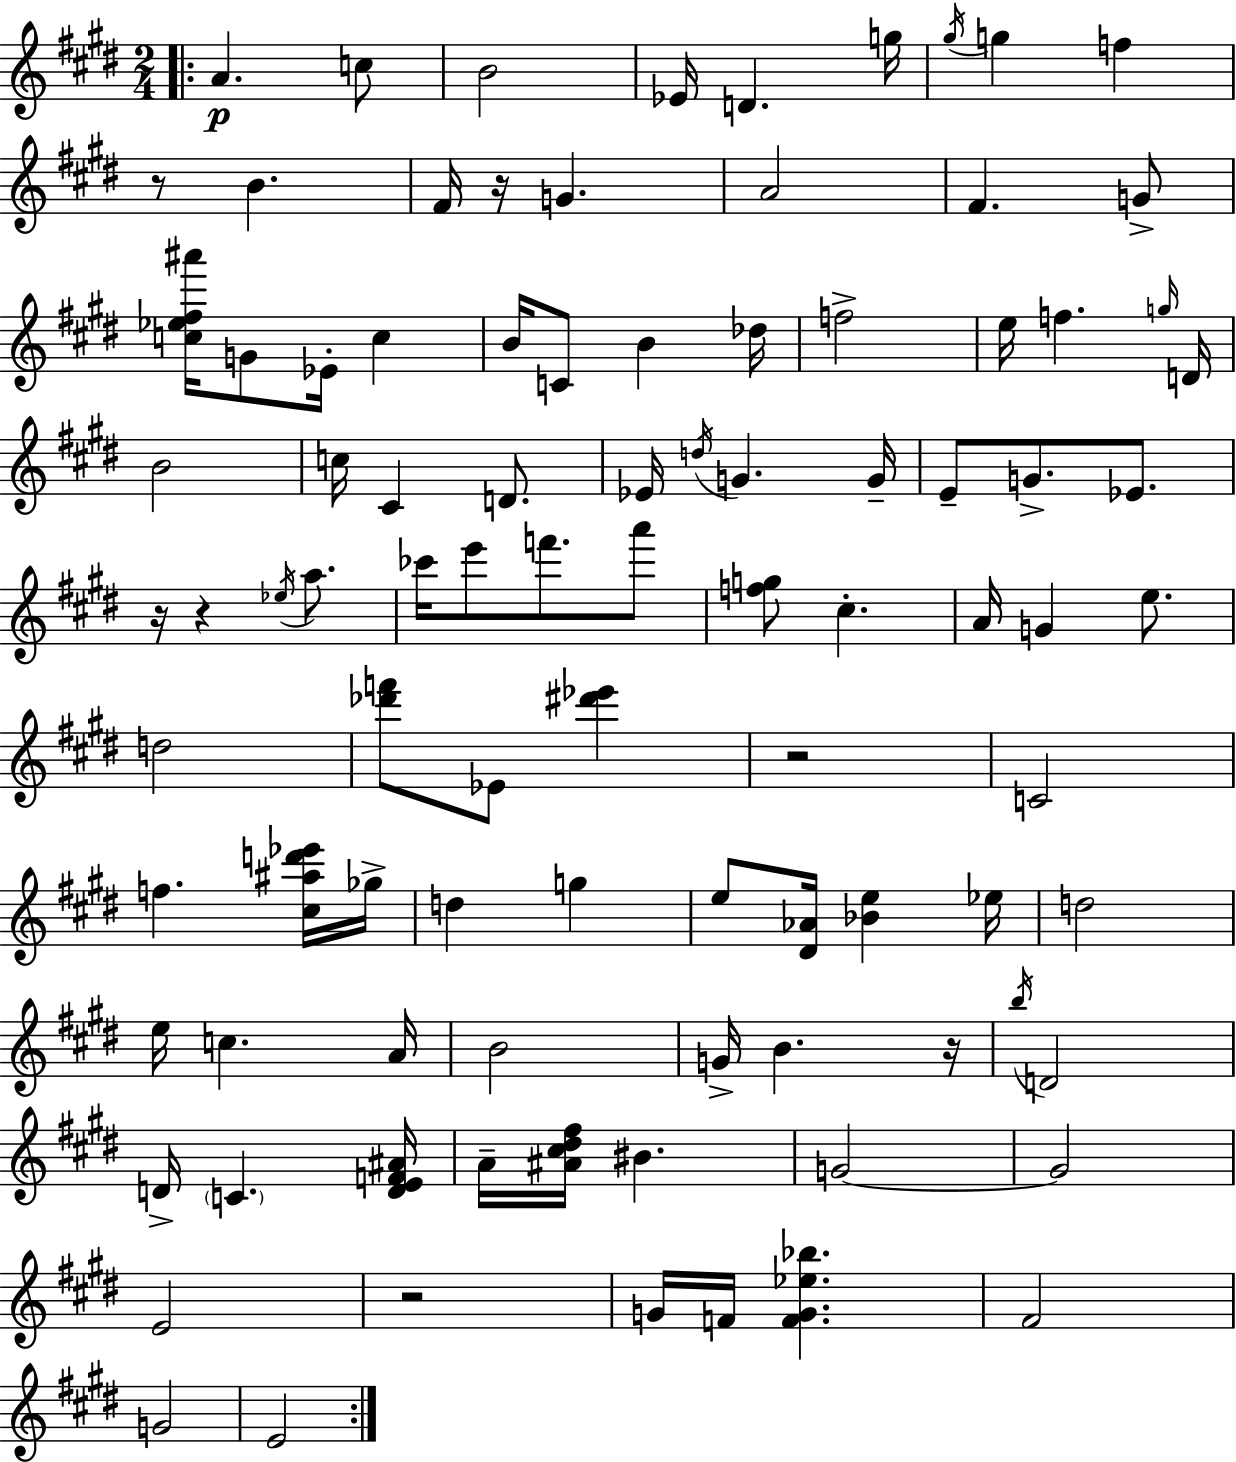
{
  \clef treble
  \numericTimeSignature
  \time 2/4
  \key e \major
  \repeat volta 2 { \bar ".|:" a'4.\p c''8 | b'2 | ees'16 d'4. g''16 | \acciaccatura { gis''16 } g''4 f''4 | \break r8 b'4. | fis'16 r16 g'4. | a'2 | fis'4. g'8-> | \break <c'' ees'' fis'' ais'''>16 g'8 ees'16-. c''4 | b'16 c'8 b'4 des''16 | f''2-> | e''16 f''4. \grace { g''16 } d'16 | \break b'2 | c''16 cis'4 d'8. | ees'16 \acciaccatura { d''16 } g'4. g'16-- | e'8-- g'8.-> ees'8. | \break r16 r4 \acciaccatura { ees''16 } a''8. | ces'''16 e'''8 f'''8. a'''8 | <f'' g''>8 cis''4.-. | a'16 g'4 e''8. | \break d''2 | <des''' f'''>8 ees'8 <dis''' ees'''>4 | r2 | c'2 | \break f''4. <cis'' ais'' d''' ees'''>16 ges''16-> | d''4 g''4 | e''8 <dis' aes'>16 <bes' e''>4 ees''16 | d''2 | \break e''16 c''4. a'16 | b'2 | g'16-> b'4. r16 | \acciaccatura { b''16 } d'2 | \break d'16-> \parenthesize c'4. <d' e' f' ais'>16 | a'16-- <ais' cis'' dis'' fis''>16 bis'4. | g'2~ | g'2 | \break e'2 | r2 | g'16 f'16 <f' g' ees'' bes''>4. | fis'2 | \break g'2 | e'2 | }
}